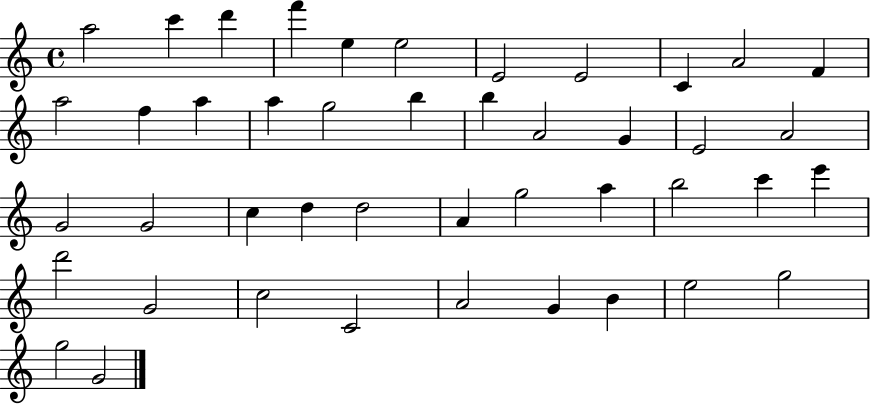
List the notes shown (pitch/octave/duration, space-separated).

A5/h C6/q D6/q F6/q E5/q E5/h E4/h E4/h C4/q A4/h F4/q A5/h F5/q A5/q A5/q G5/h B5/q B5/q A4/h G4/q E4/h A4/h G4/h G4/h C5/q D5/q D5/h A4/q G5/h A5/q B5/h C6/q E6/q D6/h G4/h C5/h C4/h A4/h G4/q B4/q E5/h G5/h G5/h G4/h